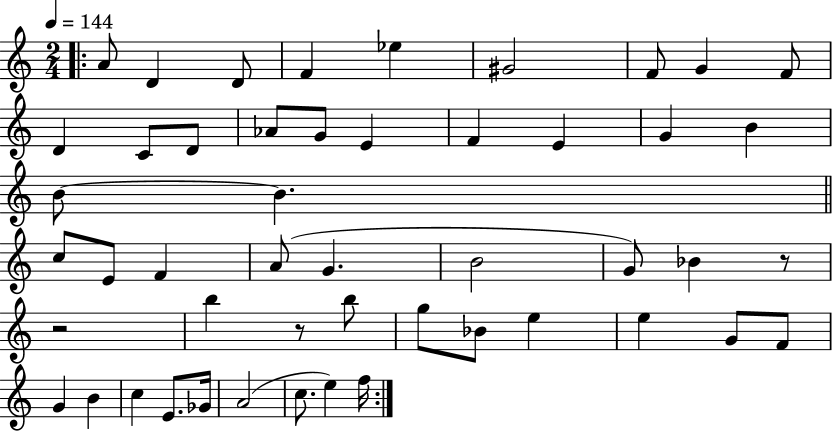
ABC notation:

X:1
T:
M:2/4
L:1/8
Q:1/4=144
K:C
|: A D2 D | F2 _e2 | ^G4 | F G2 F |
D2 C D | _A G E2 | F2 E2 | G2 B2 |
B- B3 ||
K:C
c E F2 | (A G3 | B4 | G) _B2 z |
z4 | b2 z b | g _B e2 | e2 G F |
G2 B2 | c2 E3/2 _G/2 | (A4 | c3/2 e2) f/2 :|